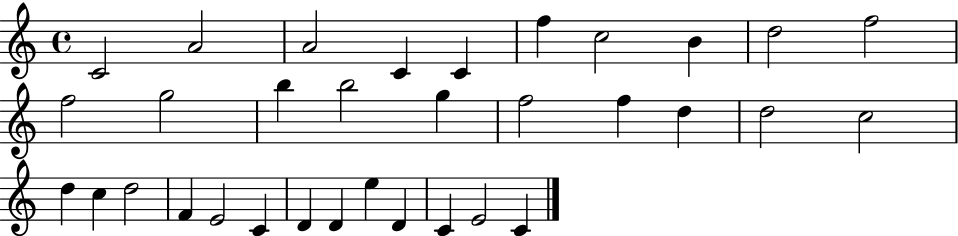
{
  \clef treble
  \time 4/4
  \defaultTimeSignature
  \key c \major
  c'2 a'2 | a'2 c'4 c'4 | f''4 c''2 b'4 | d''2 f''2 | \break f''2 g''2 | b''4 b''2 g''4 | f''2 f''4 d''4 | d''2 c''2 | \break d''4 c''4 d''2 | f'4 e'2 c'4 | d'4 d'4 e''4 d'4 | c'4 e'2 c'4 | \break \bar "|."
}